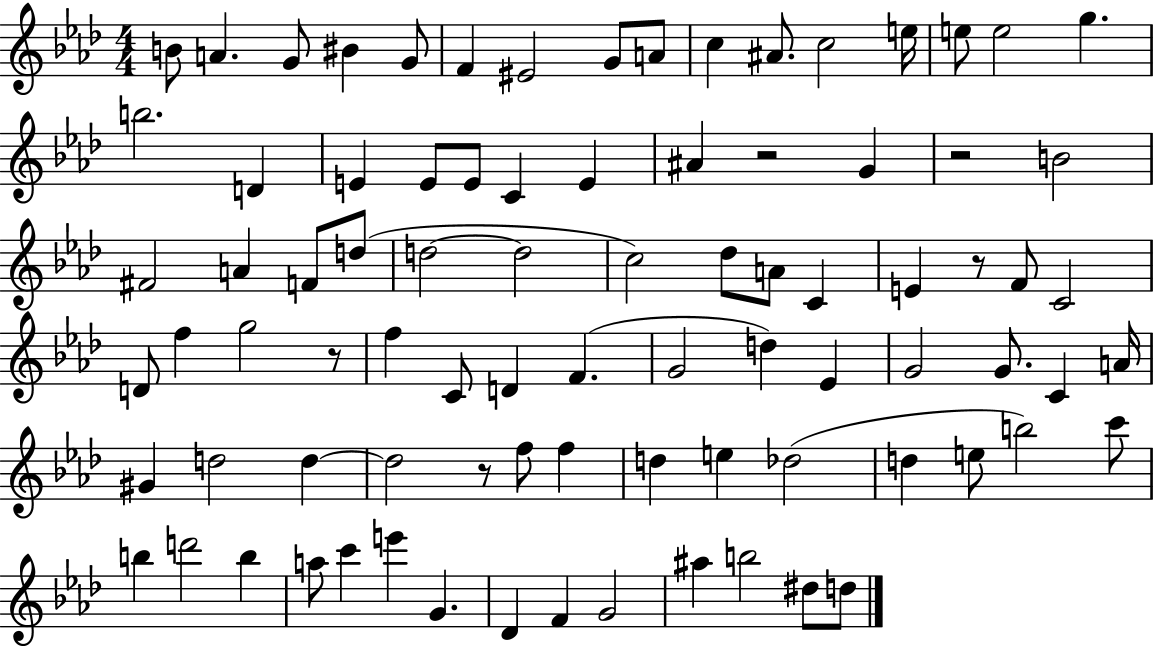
B4/e A4/q. G4/e B#4/q G4/e F4/q E#4/h G4/e A4/e C5/q A#4/e. C5/h E5/s E5/e E5/h G5/q. B5/h. D4/q E4/q E4/e E4/e C4/q E4/q A#4/q R/h G4/q R/h B4/h F#4/h A4/q F4/e D5/e D5/h D5/h C5/h Db5/e A4/e C4/q E4/q R/e F4/e C4/h D4/e F5/q G5/h R/e F5/q C4/e D4/q F4/q. G4/h D5/q Eb4/q G4/h G4/e. C4/q A4/s G#4/q D5/h D5/q D5/h R/e F5/e F5/q D5/q E5/q Db5/h D5/q E5/e B5/h C6/e B5/q D6/h B5/q A5/e C6/q E6/q G4/q. Db4/q F4/q G4/h A#5/q B5/h D#5/e D5/e